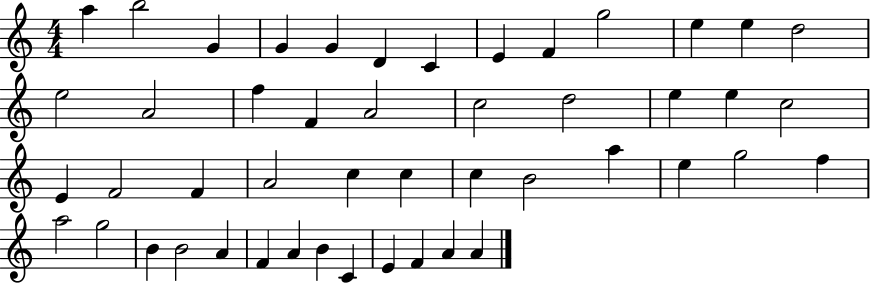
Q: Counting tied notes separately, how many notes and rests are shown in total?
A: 48